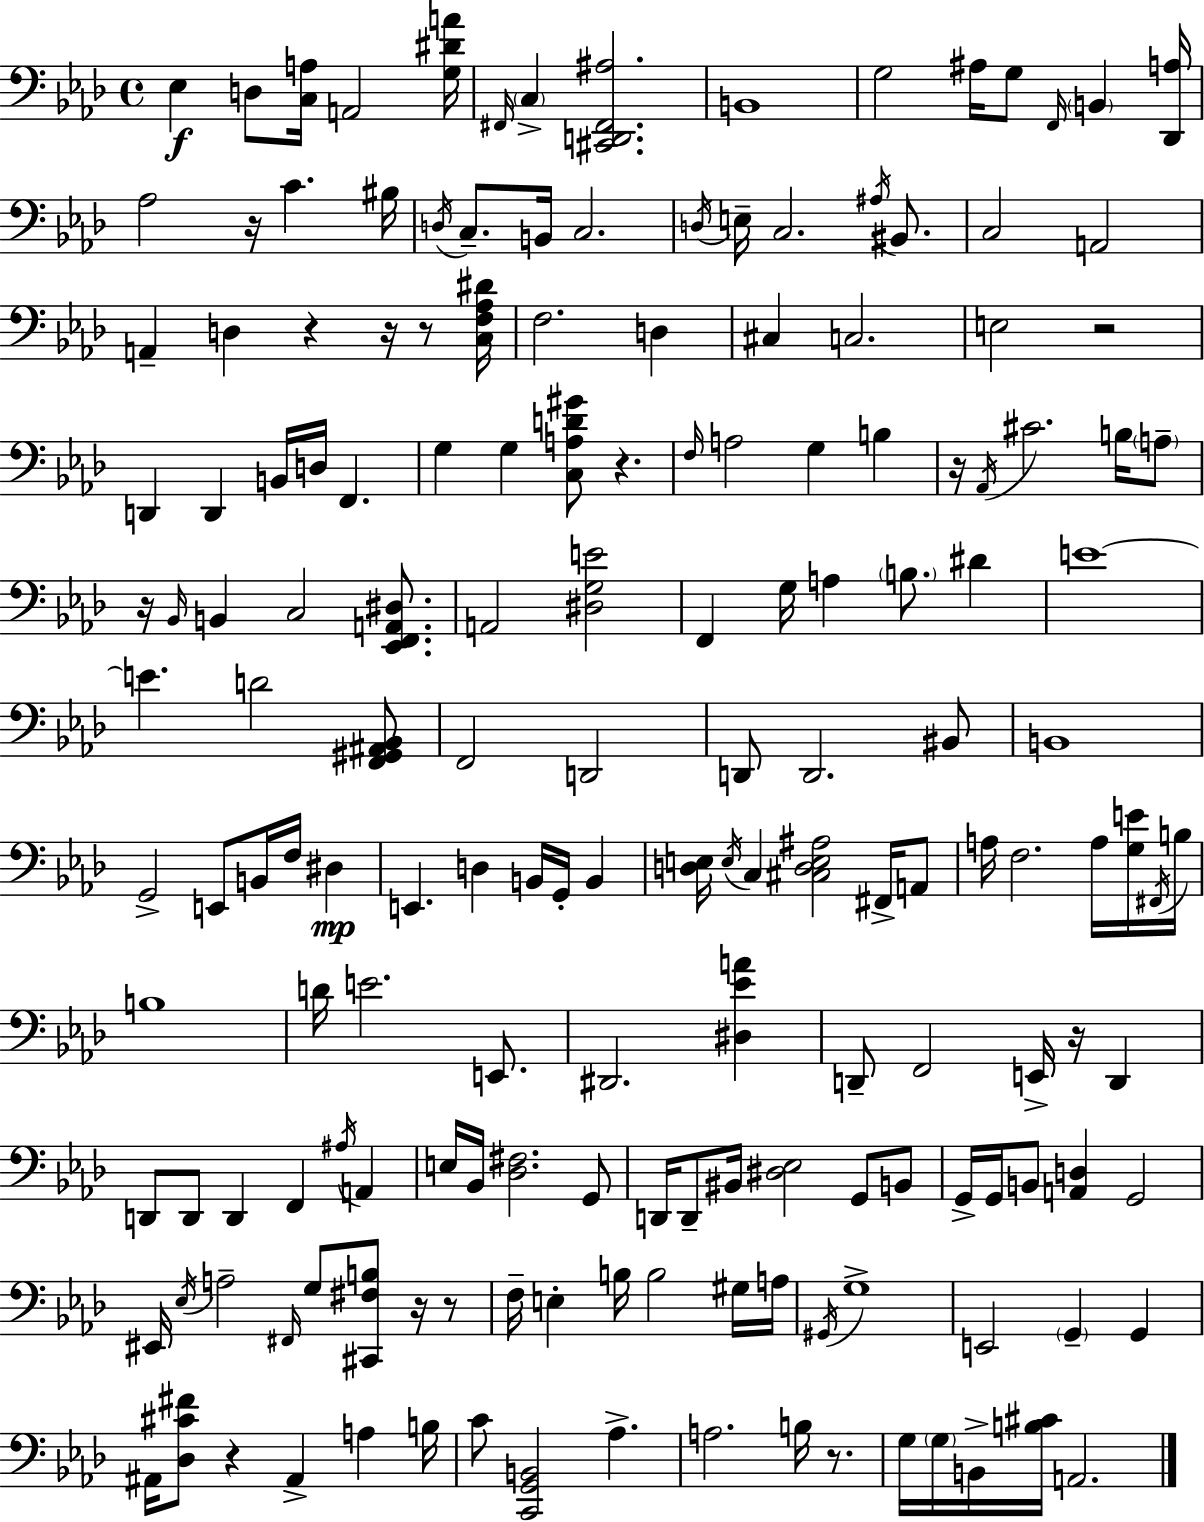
{
  \clef bass
  \time 4/4
  \defaultTimeSignature
  \key aes \major
  ees4\f d8 <c a>16 a,2 <g dis' a'>16 | \grace { fis,16 } \parenthesize c4-> <cis, d, fis, ais>2. | b,1 | g2 ais16 g8 \grace { f,16 } \parenthesize b,4 <des, a>16 | \break aes2 r16 c'4. bis16 | \acciaccatura { d16 } c8.-- b,16 c2. | \acciaccatura { d16 } e16-- c2. \acciaccatura { ais16 } bis,8. | c2 a,2 | \break a,4-- d4 r4 r16 r8 <c f aes dis'>16 | f2. d4 | cis4 c2. | e2 r2 | \break d,4 d,4 b,16 d16 f,4. | g4 g4 <c a d' gis'>8 r4. | \grace { f16 } a2 g4 b4 | r16 \acciaccatura { aes,16 } cis'2. b16 \parenthesize a8-- | \break r16 \grace { bes,16 } b,4 c2 <ees, f, a, dis>8. | a,2 <dis g e'>2 | f,4 g16 a4 \parenthesize b8. dis'4 | e'1~ | \break e'4. d'2 <f, gis, ais, bes,>8 | f,2 d,2 | d,8 d,2. bis,8 | b,1 | \break g,2-> e,8 b,16 f16 dis4\mp | e,4. d4 b,16 g,16-. b,4 | <d e>16 \acciaccatura { e16 } c4 <cis d e ais>2 fis,16-> a,8 | a16 f2. a16 <g e'>16 \acciaccatura { fis,16 } b16 | \break b1 | d'16 e'2. e,8. | dis,2. <dis ees' a'>4 | d,8-- f,2 e,16-> r16 d,4 | \break d,8 d,8 d,4 f,4 \acciaccatura { ais16 } a,4 | e16 bes,16 <des fis>2. g,8 | d,16 d,8-- bis,16 <dis ees>2 g,8 b,8 | g,16-> g,16 b,8 <a, d>4 g,2 | \break eis,16 \acciaccatura { ees16 } a2-- \grace { fis,16 } g8 <cis, fis b>8 r16 r8 | f16-- e4-. b16 b2 gis16 a16 | \acciaccatura { gis,16 } g1-> | e,2 \parenthesize g,4-- g,4 | \break ais,16 <des cis' fis'>8 r4 ais,4-> a4 b16 | c'8 <c, g, b,>2 aes4.-> | a2. b16 r8. | g16 \parenthesize g16 b,16-> <b cis'>16 a,2. | \break \bar "|."
}